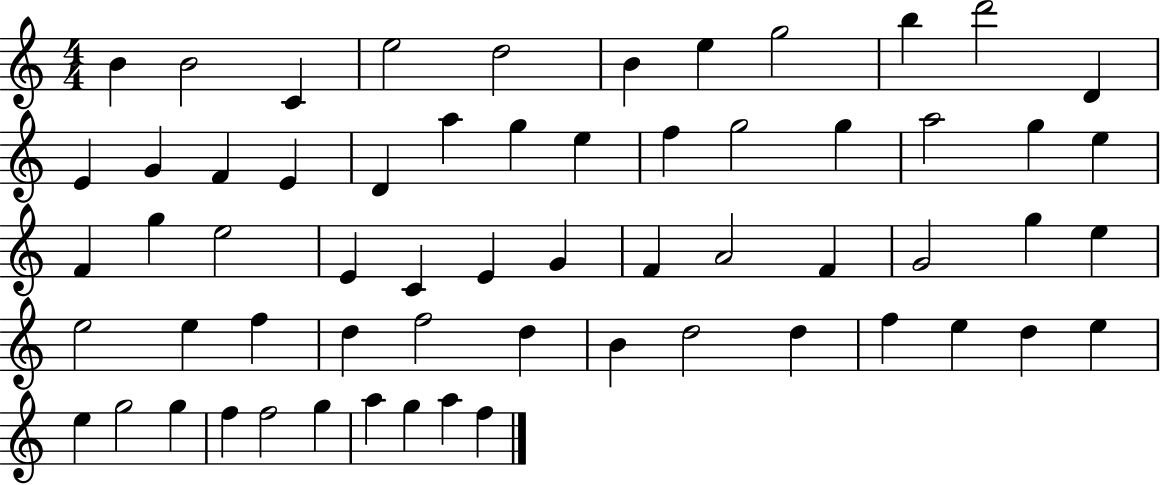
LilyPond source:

{
  \clef treble
  \numericTimeSignature
  \time 4/4
  \key c \major
  b'4 b'2 c'4 | e''2 d''2 | b'4 e''4 g''2 | b''4 d'''2 d'4 | \break e'4 g'4 f'4 e'4 | d'4 a''4 g''4 e''4 | f''4 g''2 g''4 | a''2 g''4 e''4 | \break f'4 g''4 e''2 | e'4 c'4 e'4 g'4 | f'4 a'2 f'4 | g'2 g''4 e''4 | \break e''2 e''4 f''4 | d''4 f''2 d''4 | b'4 d''2 d''4 | f''4 e''4 d''4 e''4 | \break e''4 g''2 g''4 | f''4 f''2 g''4 | a''4 g''4 a''4 f''4 | \bar "|."
}